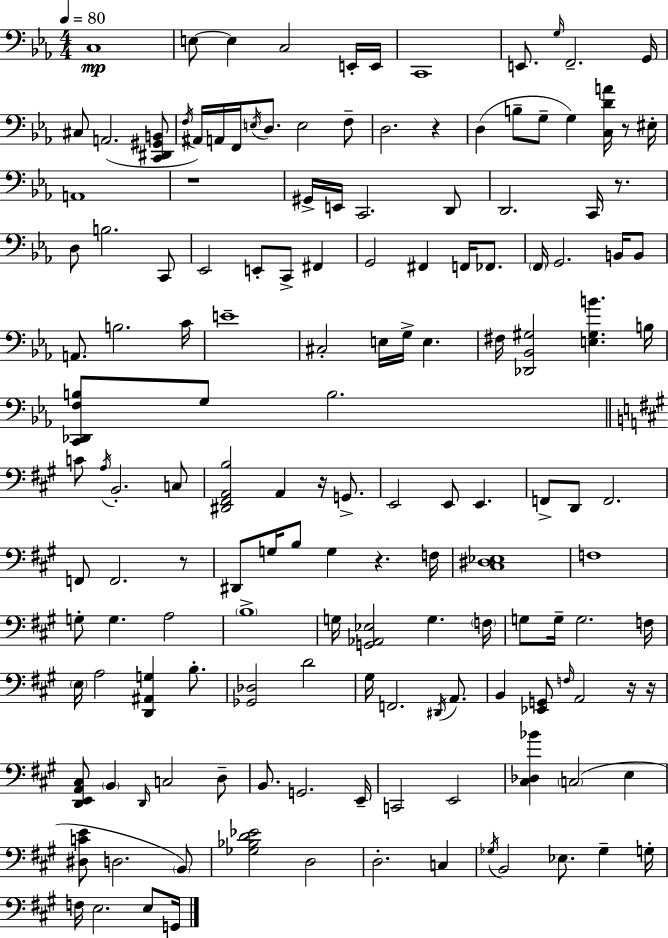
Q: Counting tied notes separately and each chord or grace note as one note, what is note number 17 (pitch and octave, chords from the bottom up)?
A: A2